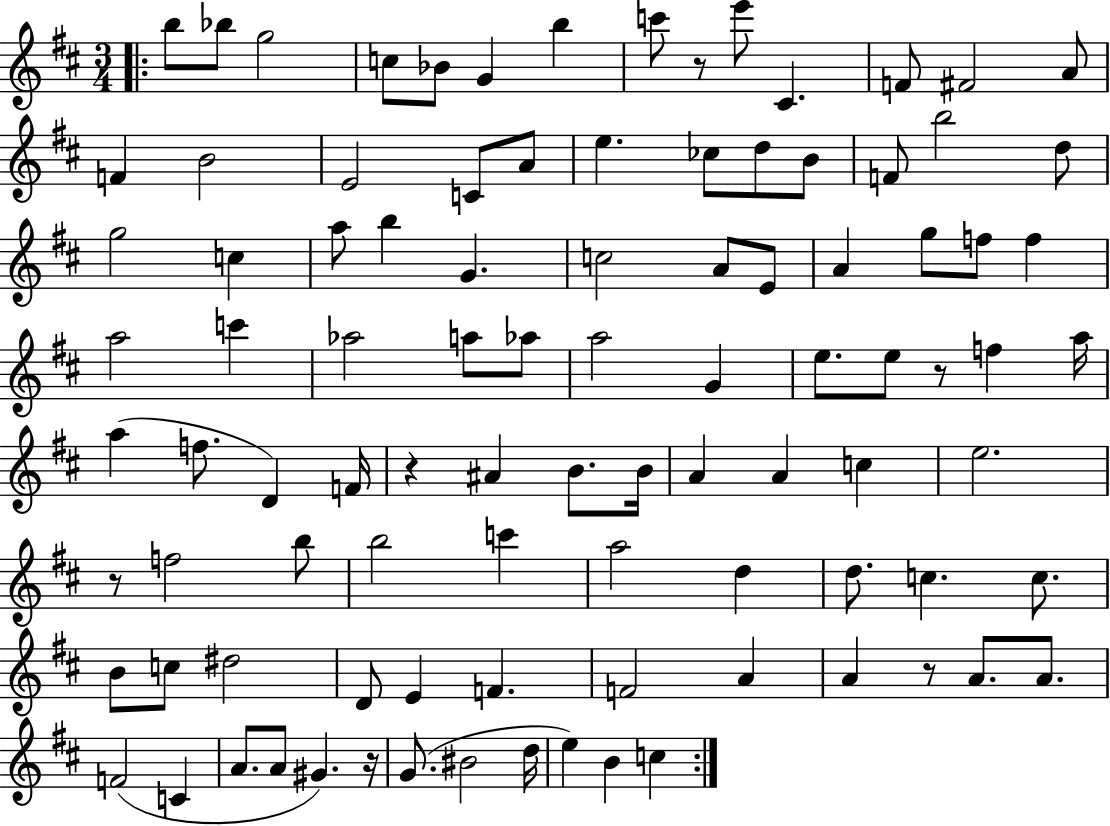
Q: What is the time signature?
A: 3/4